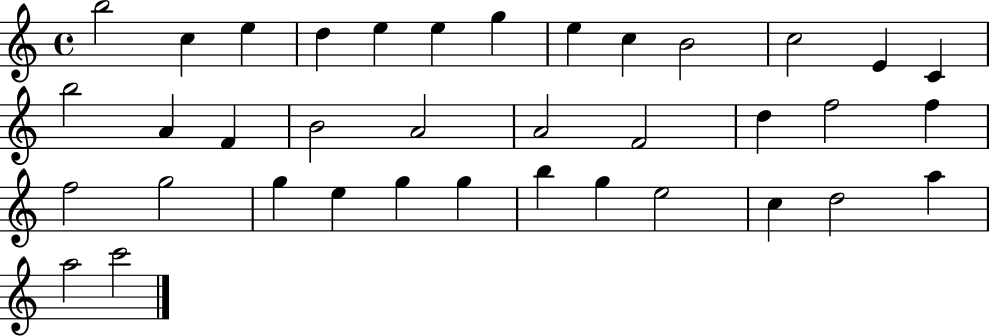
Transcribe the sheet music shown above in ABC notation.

X:1
T:
M:C
L:1/8
K:C
b4 c2 e2 | d2 e2 e2 g2 | e2 c2 B4 | c4 E2 C2 |
b4 A2 F2 | B4 A4 | A4 F4 | d2 f4 f2 |
f4 g4 | g2 e2 g2 g2 | b2 g2 e4 | c2 d4 a2 |
a4 c'4 |]